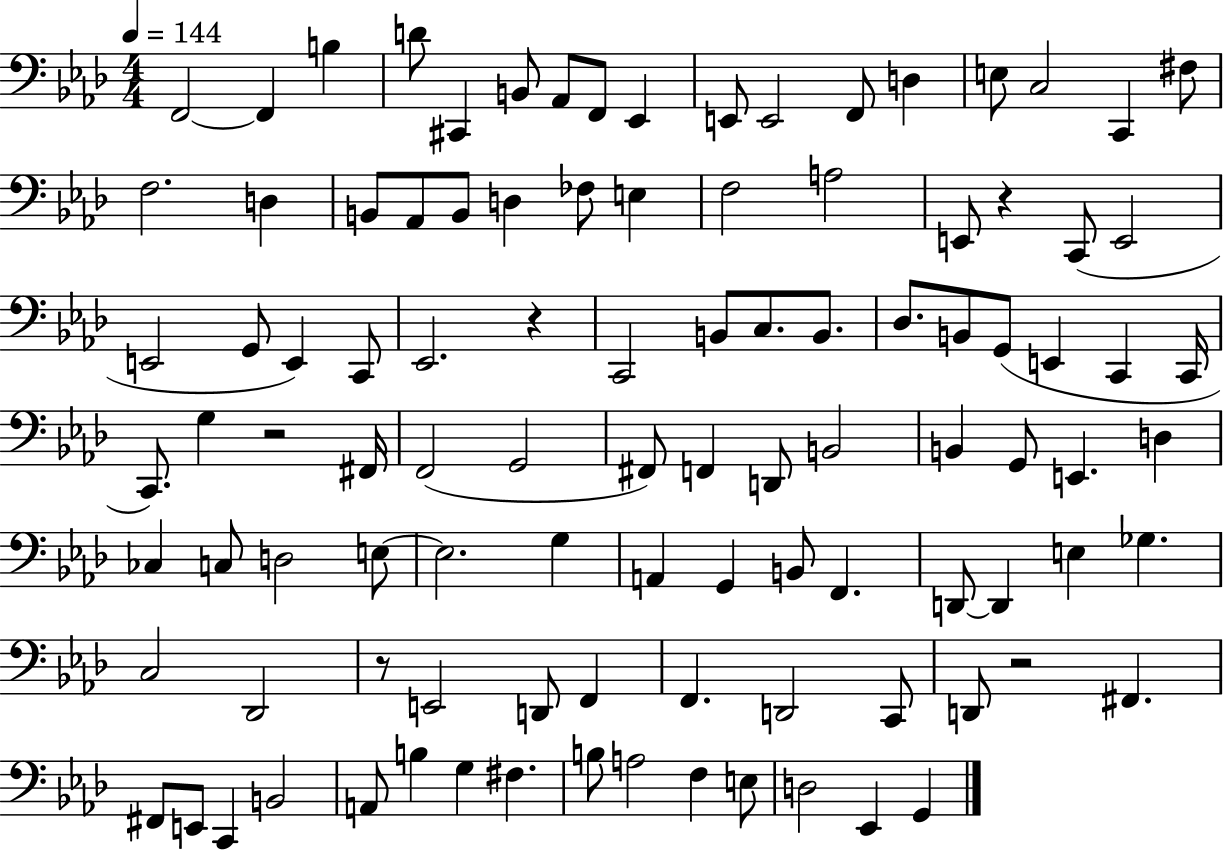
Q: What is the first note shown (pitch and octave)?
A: F2